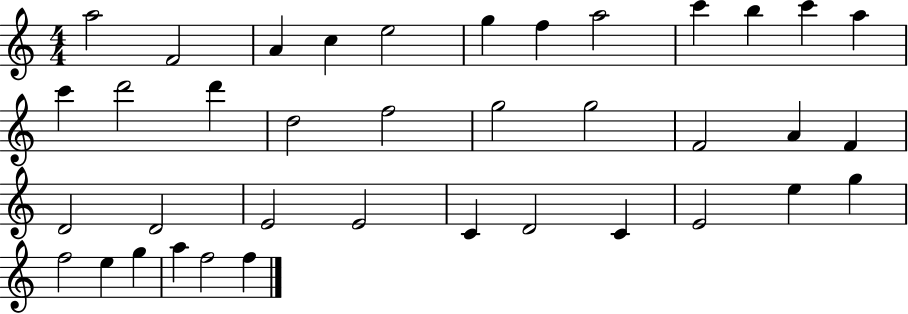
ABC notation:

X:1
T:
M:4/4
L:1/8
K:C
a4 F4 | A2 c2 e4 | g2 f2 a4 | c'2 b2 c'2 a2 |
c'2 d'4 d'2 | d4 f4 | g4 g4 | F4 A2 F2 |
D4 D4 | E4 E4 | C2 D4 C2 | E4 e2 g2 |
f4 e2 g2 | a2 f4 f2 |]